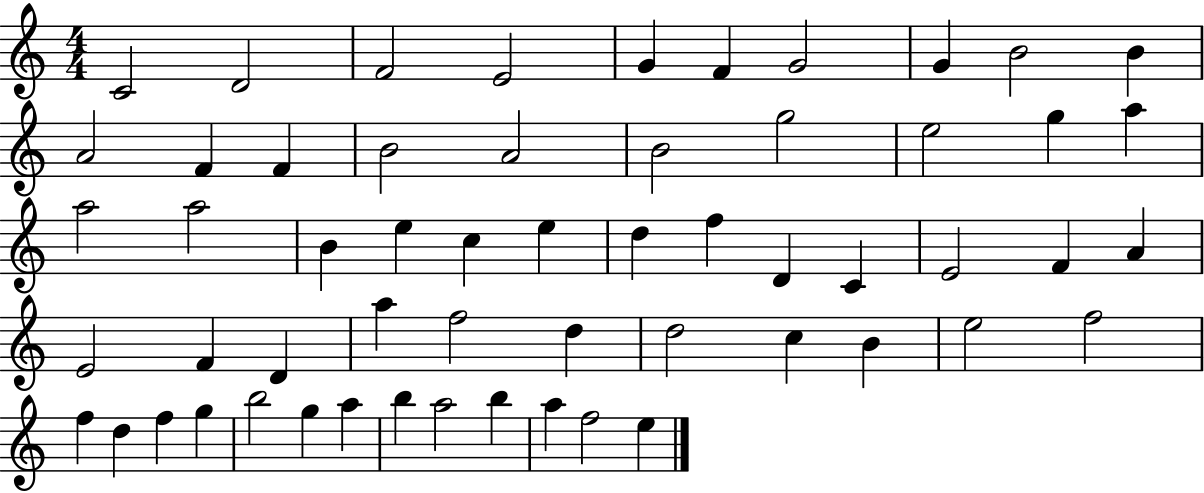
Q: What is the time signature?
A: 4/4